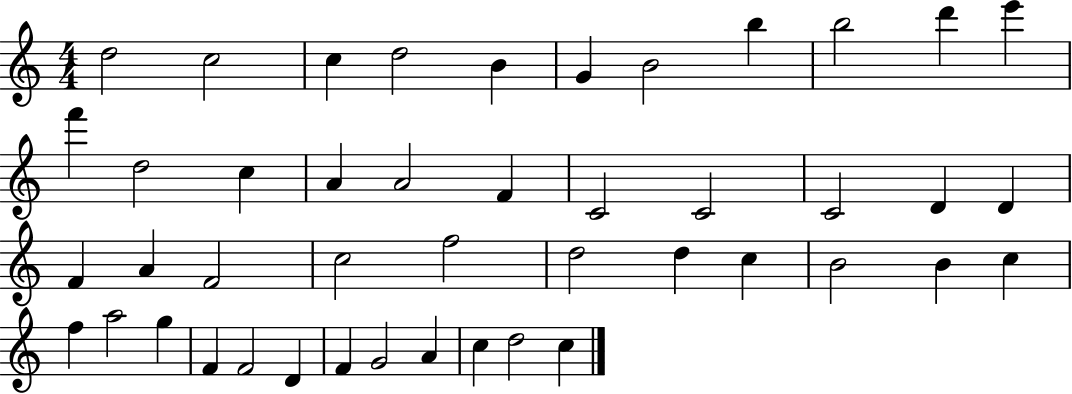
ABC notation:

X:1
T:
M:4/4
L:1/8
K:C
d4 c4 | c2 d4 B2 | G2 B4 b2 | b4 d'2 e'2 |
f'2 d4 c2 | A2 A4 F2 | C4 C4 | C4 D2 D2 |
F2 A2 F4 | c4 f4 | d4 d2 c2 | B4 B2 c2 |
f2 a4 g2 | F2 F4 D2 | F2 G4 A2 | c2 d4 c2 |]